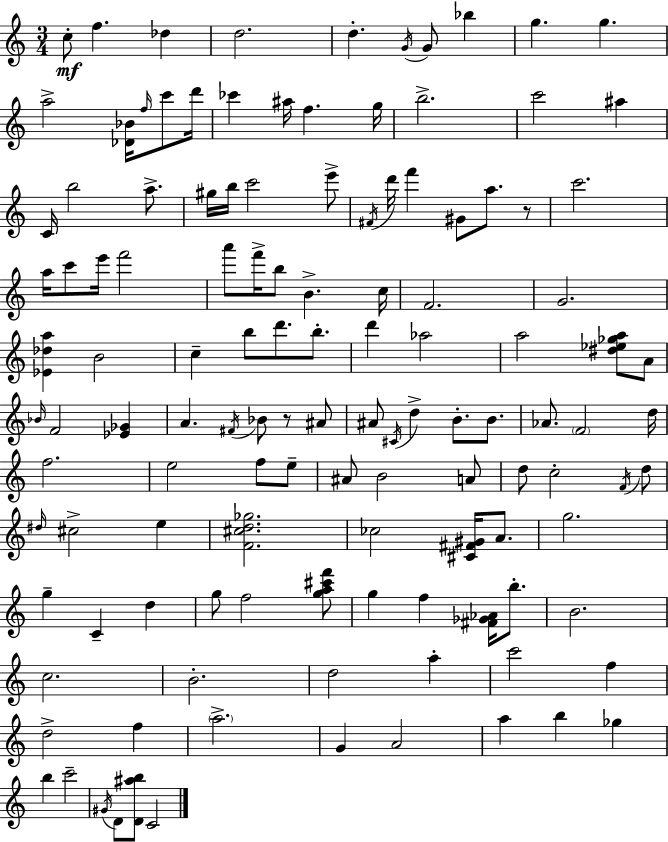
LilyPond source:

{
  \clef treble
  \numericTimeSignature
  \time 3/4
  \key a \minor
  c''8-.\mf f''4. des''4 | d''2. | d''4.-. \acciaccatura { g'16 } g'8 bes''4 | g''4. g''4. | \break a''2-> <des' bes'>16 \grace { f''16 } c'''8 d'''16 | ces'''4 ais''16 f''4. g''16 | b''2.-> | c'''2 ais''4 | \break c'16 b''2 a''8.-> | gis''16 b''16 c'''2 e'''8-> | \acciaccatura { fis'16 } d'''16 f'''4 gis'8 a''8. r8 | c'''2. | \break a''16 c'''8 e'''16 f'''2 | a'''8 f'''16-> b''8 b'4.-> c''16 | f'2. | g'2. | \break <ees' des'' a''>4 b'2 | c''4-- b''8 d'''8. b''8.-. | d'''4 aes''2 | a''2 <dis'' ees'' ges'' a''>8 a'8 | \break \grace { bes'16 } f'2 <ees' ges'>4 | a'4. \acciaccatura { fis'16 } bes'8 r8 ais'8 | ais'8 \acciaccatura { cis'16 } d''4-> b'8.-. b'8. | aes'8. \parenthesize f'2 d''16 | \break f''2. | e''2 f''8 e''8-- | ais'8 b'2 a'8 | d''8 c''2-. \acciaccatura { f'16 } d''8 | \break \grace { dis''16 } cis''2-> e''4 | <f' cis'' d'' ges''>2. | ces''2 <cis' fis' gis'>16 a'8. | g''2. | \break g''4-- c'4-- d''4 | g''8 f''2 <g'' a'' cis''' f'''>8 | g''4 f''4 <fis' ges' aes'>16 b''8.-. | b'2. | \break c''2. | b'2.-. | d''2 a''4-. | c'''2 f''4 | \break d''2-> f''4 | \parenthesize a''2.-> | g'4 a'2 | a''4 b''4 ges''4 | \break b''4 c'''2-- | \acciaccatura { gis'16 } d'8 <d' ais'' b''>8 c'2 | \bar "|."
}